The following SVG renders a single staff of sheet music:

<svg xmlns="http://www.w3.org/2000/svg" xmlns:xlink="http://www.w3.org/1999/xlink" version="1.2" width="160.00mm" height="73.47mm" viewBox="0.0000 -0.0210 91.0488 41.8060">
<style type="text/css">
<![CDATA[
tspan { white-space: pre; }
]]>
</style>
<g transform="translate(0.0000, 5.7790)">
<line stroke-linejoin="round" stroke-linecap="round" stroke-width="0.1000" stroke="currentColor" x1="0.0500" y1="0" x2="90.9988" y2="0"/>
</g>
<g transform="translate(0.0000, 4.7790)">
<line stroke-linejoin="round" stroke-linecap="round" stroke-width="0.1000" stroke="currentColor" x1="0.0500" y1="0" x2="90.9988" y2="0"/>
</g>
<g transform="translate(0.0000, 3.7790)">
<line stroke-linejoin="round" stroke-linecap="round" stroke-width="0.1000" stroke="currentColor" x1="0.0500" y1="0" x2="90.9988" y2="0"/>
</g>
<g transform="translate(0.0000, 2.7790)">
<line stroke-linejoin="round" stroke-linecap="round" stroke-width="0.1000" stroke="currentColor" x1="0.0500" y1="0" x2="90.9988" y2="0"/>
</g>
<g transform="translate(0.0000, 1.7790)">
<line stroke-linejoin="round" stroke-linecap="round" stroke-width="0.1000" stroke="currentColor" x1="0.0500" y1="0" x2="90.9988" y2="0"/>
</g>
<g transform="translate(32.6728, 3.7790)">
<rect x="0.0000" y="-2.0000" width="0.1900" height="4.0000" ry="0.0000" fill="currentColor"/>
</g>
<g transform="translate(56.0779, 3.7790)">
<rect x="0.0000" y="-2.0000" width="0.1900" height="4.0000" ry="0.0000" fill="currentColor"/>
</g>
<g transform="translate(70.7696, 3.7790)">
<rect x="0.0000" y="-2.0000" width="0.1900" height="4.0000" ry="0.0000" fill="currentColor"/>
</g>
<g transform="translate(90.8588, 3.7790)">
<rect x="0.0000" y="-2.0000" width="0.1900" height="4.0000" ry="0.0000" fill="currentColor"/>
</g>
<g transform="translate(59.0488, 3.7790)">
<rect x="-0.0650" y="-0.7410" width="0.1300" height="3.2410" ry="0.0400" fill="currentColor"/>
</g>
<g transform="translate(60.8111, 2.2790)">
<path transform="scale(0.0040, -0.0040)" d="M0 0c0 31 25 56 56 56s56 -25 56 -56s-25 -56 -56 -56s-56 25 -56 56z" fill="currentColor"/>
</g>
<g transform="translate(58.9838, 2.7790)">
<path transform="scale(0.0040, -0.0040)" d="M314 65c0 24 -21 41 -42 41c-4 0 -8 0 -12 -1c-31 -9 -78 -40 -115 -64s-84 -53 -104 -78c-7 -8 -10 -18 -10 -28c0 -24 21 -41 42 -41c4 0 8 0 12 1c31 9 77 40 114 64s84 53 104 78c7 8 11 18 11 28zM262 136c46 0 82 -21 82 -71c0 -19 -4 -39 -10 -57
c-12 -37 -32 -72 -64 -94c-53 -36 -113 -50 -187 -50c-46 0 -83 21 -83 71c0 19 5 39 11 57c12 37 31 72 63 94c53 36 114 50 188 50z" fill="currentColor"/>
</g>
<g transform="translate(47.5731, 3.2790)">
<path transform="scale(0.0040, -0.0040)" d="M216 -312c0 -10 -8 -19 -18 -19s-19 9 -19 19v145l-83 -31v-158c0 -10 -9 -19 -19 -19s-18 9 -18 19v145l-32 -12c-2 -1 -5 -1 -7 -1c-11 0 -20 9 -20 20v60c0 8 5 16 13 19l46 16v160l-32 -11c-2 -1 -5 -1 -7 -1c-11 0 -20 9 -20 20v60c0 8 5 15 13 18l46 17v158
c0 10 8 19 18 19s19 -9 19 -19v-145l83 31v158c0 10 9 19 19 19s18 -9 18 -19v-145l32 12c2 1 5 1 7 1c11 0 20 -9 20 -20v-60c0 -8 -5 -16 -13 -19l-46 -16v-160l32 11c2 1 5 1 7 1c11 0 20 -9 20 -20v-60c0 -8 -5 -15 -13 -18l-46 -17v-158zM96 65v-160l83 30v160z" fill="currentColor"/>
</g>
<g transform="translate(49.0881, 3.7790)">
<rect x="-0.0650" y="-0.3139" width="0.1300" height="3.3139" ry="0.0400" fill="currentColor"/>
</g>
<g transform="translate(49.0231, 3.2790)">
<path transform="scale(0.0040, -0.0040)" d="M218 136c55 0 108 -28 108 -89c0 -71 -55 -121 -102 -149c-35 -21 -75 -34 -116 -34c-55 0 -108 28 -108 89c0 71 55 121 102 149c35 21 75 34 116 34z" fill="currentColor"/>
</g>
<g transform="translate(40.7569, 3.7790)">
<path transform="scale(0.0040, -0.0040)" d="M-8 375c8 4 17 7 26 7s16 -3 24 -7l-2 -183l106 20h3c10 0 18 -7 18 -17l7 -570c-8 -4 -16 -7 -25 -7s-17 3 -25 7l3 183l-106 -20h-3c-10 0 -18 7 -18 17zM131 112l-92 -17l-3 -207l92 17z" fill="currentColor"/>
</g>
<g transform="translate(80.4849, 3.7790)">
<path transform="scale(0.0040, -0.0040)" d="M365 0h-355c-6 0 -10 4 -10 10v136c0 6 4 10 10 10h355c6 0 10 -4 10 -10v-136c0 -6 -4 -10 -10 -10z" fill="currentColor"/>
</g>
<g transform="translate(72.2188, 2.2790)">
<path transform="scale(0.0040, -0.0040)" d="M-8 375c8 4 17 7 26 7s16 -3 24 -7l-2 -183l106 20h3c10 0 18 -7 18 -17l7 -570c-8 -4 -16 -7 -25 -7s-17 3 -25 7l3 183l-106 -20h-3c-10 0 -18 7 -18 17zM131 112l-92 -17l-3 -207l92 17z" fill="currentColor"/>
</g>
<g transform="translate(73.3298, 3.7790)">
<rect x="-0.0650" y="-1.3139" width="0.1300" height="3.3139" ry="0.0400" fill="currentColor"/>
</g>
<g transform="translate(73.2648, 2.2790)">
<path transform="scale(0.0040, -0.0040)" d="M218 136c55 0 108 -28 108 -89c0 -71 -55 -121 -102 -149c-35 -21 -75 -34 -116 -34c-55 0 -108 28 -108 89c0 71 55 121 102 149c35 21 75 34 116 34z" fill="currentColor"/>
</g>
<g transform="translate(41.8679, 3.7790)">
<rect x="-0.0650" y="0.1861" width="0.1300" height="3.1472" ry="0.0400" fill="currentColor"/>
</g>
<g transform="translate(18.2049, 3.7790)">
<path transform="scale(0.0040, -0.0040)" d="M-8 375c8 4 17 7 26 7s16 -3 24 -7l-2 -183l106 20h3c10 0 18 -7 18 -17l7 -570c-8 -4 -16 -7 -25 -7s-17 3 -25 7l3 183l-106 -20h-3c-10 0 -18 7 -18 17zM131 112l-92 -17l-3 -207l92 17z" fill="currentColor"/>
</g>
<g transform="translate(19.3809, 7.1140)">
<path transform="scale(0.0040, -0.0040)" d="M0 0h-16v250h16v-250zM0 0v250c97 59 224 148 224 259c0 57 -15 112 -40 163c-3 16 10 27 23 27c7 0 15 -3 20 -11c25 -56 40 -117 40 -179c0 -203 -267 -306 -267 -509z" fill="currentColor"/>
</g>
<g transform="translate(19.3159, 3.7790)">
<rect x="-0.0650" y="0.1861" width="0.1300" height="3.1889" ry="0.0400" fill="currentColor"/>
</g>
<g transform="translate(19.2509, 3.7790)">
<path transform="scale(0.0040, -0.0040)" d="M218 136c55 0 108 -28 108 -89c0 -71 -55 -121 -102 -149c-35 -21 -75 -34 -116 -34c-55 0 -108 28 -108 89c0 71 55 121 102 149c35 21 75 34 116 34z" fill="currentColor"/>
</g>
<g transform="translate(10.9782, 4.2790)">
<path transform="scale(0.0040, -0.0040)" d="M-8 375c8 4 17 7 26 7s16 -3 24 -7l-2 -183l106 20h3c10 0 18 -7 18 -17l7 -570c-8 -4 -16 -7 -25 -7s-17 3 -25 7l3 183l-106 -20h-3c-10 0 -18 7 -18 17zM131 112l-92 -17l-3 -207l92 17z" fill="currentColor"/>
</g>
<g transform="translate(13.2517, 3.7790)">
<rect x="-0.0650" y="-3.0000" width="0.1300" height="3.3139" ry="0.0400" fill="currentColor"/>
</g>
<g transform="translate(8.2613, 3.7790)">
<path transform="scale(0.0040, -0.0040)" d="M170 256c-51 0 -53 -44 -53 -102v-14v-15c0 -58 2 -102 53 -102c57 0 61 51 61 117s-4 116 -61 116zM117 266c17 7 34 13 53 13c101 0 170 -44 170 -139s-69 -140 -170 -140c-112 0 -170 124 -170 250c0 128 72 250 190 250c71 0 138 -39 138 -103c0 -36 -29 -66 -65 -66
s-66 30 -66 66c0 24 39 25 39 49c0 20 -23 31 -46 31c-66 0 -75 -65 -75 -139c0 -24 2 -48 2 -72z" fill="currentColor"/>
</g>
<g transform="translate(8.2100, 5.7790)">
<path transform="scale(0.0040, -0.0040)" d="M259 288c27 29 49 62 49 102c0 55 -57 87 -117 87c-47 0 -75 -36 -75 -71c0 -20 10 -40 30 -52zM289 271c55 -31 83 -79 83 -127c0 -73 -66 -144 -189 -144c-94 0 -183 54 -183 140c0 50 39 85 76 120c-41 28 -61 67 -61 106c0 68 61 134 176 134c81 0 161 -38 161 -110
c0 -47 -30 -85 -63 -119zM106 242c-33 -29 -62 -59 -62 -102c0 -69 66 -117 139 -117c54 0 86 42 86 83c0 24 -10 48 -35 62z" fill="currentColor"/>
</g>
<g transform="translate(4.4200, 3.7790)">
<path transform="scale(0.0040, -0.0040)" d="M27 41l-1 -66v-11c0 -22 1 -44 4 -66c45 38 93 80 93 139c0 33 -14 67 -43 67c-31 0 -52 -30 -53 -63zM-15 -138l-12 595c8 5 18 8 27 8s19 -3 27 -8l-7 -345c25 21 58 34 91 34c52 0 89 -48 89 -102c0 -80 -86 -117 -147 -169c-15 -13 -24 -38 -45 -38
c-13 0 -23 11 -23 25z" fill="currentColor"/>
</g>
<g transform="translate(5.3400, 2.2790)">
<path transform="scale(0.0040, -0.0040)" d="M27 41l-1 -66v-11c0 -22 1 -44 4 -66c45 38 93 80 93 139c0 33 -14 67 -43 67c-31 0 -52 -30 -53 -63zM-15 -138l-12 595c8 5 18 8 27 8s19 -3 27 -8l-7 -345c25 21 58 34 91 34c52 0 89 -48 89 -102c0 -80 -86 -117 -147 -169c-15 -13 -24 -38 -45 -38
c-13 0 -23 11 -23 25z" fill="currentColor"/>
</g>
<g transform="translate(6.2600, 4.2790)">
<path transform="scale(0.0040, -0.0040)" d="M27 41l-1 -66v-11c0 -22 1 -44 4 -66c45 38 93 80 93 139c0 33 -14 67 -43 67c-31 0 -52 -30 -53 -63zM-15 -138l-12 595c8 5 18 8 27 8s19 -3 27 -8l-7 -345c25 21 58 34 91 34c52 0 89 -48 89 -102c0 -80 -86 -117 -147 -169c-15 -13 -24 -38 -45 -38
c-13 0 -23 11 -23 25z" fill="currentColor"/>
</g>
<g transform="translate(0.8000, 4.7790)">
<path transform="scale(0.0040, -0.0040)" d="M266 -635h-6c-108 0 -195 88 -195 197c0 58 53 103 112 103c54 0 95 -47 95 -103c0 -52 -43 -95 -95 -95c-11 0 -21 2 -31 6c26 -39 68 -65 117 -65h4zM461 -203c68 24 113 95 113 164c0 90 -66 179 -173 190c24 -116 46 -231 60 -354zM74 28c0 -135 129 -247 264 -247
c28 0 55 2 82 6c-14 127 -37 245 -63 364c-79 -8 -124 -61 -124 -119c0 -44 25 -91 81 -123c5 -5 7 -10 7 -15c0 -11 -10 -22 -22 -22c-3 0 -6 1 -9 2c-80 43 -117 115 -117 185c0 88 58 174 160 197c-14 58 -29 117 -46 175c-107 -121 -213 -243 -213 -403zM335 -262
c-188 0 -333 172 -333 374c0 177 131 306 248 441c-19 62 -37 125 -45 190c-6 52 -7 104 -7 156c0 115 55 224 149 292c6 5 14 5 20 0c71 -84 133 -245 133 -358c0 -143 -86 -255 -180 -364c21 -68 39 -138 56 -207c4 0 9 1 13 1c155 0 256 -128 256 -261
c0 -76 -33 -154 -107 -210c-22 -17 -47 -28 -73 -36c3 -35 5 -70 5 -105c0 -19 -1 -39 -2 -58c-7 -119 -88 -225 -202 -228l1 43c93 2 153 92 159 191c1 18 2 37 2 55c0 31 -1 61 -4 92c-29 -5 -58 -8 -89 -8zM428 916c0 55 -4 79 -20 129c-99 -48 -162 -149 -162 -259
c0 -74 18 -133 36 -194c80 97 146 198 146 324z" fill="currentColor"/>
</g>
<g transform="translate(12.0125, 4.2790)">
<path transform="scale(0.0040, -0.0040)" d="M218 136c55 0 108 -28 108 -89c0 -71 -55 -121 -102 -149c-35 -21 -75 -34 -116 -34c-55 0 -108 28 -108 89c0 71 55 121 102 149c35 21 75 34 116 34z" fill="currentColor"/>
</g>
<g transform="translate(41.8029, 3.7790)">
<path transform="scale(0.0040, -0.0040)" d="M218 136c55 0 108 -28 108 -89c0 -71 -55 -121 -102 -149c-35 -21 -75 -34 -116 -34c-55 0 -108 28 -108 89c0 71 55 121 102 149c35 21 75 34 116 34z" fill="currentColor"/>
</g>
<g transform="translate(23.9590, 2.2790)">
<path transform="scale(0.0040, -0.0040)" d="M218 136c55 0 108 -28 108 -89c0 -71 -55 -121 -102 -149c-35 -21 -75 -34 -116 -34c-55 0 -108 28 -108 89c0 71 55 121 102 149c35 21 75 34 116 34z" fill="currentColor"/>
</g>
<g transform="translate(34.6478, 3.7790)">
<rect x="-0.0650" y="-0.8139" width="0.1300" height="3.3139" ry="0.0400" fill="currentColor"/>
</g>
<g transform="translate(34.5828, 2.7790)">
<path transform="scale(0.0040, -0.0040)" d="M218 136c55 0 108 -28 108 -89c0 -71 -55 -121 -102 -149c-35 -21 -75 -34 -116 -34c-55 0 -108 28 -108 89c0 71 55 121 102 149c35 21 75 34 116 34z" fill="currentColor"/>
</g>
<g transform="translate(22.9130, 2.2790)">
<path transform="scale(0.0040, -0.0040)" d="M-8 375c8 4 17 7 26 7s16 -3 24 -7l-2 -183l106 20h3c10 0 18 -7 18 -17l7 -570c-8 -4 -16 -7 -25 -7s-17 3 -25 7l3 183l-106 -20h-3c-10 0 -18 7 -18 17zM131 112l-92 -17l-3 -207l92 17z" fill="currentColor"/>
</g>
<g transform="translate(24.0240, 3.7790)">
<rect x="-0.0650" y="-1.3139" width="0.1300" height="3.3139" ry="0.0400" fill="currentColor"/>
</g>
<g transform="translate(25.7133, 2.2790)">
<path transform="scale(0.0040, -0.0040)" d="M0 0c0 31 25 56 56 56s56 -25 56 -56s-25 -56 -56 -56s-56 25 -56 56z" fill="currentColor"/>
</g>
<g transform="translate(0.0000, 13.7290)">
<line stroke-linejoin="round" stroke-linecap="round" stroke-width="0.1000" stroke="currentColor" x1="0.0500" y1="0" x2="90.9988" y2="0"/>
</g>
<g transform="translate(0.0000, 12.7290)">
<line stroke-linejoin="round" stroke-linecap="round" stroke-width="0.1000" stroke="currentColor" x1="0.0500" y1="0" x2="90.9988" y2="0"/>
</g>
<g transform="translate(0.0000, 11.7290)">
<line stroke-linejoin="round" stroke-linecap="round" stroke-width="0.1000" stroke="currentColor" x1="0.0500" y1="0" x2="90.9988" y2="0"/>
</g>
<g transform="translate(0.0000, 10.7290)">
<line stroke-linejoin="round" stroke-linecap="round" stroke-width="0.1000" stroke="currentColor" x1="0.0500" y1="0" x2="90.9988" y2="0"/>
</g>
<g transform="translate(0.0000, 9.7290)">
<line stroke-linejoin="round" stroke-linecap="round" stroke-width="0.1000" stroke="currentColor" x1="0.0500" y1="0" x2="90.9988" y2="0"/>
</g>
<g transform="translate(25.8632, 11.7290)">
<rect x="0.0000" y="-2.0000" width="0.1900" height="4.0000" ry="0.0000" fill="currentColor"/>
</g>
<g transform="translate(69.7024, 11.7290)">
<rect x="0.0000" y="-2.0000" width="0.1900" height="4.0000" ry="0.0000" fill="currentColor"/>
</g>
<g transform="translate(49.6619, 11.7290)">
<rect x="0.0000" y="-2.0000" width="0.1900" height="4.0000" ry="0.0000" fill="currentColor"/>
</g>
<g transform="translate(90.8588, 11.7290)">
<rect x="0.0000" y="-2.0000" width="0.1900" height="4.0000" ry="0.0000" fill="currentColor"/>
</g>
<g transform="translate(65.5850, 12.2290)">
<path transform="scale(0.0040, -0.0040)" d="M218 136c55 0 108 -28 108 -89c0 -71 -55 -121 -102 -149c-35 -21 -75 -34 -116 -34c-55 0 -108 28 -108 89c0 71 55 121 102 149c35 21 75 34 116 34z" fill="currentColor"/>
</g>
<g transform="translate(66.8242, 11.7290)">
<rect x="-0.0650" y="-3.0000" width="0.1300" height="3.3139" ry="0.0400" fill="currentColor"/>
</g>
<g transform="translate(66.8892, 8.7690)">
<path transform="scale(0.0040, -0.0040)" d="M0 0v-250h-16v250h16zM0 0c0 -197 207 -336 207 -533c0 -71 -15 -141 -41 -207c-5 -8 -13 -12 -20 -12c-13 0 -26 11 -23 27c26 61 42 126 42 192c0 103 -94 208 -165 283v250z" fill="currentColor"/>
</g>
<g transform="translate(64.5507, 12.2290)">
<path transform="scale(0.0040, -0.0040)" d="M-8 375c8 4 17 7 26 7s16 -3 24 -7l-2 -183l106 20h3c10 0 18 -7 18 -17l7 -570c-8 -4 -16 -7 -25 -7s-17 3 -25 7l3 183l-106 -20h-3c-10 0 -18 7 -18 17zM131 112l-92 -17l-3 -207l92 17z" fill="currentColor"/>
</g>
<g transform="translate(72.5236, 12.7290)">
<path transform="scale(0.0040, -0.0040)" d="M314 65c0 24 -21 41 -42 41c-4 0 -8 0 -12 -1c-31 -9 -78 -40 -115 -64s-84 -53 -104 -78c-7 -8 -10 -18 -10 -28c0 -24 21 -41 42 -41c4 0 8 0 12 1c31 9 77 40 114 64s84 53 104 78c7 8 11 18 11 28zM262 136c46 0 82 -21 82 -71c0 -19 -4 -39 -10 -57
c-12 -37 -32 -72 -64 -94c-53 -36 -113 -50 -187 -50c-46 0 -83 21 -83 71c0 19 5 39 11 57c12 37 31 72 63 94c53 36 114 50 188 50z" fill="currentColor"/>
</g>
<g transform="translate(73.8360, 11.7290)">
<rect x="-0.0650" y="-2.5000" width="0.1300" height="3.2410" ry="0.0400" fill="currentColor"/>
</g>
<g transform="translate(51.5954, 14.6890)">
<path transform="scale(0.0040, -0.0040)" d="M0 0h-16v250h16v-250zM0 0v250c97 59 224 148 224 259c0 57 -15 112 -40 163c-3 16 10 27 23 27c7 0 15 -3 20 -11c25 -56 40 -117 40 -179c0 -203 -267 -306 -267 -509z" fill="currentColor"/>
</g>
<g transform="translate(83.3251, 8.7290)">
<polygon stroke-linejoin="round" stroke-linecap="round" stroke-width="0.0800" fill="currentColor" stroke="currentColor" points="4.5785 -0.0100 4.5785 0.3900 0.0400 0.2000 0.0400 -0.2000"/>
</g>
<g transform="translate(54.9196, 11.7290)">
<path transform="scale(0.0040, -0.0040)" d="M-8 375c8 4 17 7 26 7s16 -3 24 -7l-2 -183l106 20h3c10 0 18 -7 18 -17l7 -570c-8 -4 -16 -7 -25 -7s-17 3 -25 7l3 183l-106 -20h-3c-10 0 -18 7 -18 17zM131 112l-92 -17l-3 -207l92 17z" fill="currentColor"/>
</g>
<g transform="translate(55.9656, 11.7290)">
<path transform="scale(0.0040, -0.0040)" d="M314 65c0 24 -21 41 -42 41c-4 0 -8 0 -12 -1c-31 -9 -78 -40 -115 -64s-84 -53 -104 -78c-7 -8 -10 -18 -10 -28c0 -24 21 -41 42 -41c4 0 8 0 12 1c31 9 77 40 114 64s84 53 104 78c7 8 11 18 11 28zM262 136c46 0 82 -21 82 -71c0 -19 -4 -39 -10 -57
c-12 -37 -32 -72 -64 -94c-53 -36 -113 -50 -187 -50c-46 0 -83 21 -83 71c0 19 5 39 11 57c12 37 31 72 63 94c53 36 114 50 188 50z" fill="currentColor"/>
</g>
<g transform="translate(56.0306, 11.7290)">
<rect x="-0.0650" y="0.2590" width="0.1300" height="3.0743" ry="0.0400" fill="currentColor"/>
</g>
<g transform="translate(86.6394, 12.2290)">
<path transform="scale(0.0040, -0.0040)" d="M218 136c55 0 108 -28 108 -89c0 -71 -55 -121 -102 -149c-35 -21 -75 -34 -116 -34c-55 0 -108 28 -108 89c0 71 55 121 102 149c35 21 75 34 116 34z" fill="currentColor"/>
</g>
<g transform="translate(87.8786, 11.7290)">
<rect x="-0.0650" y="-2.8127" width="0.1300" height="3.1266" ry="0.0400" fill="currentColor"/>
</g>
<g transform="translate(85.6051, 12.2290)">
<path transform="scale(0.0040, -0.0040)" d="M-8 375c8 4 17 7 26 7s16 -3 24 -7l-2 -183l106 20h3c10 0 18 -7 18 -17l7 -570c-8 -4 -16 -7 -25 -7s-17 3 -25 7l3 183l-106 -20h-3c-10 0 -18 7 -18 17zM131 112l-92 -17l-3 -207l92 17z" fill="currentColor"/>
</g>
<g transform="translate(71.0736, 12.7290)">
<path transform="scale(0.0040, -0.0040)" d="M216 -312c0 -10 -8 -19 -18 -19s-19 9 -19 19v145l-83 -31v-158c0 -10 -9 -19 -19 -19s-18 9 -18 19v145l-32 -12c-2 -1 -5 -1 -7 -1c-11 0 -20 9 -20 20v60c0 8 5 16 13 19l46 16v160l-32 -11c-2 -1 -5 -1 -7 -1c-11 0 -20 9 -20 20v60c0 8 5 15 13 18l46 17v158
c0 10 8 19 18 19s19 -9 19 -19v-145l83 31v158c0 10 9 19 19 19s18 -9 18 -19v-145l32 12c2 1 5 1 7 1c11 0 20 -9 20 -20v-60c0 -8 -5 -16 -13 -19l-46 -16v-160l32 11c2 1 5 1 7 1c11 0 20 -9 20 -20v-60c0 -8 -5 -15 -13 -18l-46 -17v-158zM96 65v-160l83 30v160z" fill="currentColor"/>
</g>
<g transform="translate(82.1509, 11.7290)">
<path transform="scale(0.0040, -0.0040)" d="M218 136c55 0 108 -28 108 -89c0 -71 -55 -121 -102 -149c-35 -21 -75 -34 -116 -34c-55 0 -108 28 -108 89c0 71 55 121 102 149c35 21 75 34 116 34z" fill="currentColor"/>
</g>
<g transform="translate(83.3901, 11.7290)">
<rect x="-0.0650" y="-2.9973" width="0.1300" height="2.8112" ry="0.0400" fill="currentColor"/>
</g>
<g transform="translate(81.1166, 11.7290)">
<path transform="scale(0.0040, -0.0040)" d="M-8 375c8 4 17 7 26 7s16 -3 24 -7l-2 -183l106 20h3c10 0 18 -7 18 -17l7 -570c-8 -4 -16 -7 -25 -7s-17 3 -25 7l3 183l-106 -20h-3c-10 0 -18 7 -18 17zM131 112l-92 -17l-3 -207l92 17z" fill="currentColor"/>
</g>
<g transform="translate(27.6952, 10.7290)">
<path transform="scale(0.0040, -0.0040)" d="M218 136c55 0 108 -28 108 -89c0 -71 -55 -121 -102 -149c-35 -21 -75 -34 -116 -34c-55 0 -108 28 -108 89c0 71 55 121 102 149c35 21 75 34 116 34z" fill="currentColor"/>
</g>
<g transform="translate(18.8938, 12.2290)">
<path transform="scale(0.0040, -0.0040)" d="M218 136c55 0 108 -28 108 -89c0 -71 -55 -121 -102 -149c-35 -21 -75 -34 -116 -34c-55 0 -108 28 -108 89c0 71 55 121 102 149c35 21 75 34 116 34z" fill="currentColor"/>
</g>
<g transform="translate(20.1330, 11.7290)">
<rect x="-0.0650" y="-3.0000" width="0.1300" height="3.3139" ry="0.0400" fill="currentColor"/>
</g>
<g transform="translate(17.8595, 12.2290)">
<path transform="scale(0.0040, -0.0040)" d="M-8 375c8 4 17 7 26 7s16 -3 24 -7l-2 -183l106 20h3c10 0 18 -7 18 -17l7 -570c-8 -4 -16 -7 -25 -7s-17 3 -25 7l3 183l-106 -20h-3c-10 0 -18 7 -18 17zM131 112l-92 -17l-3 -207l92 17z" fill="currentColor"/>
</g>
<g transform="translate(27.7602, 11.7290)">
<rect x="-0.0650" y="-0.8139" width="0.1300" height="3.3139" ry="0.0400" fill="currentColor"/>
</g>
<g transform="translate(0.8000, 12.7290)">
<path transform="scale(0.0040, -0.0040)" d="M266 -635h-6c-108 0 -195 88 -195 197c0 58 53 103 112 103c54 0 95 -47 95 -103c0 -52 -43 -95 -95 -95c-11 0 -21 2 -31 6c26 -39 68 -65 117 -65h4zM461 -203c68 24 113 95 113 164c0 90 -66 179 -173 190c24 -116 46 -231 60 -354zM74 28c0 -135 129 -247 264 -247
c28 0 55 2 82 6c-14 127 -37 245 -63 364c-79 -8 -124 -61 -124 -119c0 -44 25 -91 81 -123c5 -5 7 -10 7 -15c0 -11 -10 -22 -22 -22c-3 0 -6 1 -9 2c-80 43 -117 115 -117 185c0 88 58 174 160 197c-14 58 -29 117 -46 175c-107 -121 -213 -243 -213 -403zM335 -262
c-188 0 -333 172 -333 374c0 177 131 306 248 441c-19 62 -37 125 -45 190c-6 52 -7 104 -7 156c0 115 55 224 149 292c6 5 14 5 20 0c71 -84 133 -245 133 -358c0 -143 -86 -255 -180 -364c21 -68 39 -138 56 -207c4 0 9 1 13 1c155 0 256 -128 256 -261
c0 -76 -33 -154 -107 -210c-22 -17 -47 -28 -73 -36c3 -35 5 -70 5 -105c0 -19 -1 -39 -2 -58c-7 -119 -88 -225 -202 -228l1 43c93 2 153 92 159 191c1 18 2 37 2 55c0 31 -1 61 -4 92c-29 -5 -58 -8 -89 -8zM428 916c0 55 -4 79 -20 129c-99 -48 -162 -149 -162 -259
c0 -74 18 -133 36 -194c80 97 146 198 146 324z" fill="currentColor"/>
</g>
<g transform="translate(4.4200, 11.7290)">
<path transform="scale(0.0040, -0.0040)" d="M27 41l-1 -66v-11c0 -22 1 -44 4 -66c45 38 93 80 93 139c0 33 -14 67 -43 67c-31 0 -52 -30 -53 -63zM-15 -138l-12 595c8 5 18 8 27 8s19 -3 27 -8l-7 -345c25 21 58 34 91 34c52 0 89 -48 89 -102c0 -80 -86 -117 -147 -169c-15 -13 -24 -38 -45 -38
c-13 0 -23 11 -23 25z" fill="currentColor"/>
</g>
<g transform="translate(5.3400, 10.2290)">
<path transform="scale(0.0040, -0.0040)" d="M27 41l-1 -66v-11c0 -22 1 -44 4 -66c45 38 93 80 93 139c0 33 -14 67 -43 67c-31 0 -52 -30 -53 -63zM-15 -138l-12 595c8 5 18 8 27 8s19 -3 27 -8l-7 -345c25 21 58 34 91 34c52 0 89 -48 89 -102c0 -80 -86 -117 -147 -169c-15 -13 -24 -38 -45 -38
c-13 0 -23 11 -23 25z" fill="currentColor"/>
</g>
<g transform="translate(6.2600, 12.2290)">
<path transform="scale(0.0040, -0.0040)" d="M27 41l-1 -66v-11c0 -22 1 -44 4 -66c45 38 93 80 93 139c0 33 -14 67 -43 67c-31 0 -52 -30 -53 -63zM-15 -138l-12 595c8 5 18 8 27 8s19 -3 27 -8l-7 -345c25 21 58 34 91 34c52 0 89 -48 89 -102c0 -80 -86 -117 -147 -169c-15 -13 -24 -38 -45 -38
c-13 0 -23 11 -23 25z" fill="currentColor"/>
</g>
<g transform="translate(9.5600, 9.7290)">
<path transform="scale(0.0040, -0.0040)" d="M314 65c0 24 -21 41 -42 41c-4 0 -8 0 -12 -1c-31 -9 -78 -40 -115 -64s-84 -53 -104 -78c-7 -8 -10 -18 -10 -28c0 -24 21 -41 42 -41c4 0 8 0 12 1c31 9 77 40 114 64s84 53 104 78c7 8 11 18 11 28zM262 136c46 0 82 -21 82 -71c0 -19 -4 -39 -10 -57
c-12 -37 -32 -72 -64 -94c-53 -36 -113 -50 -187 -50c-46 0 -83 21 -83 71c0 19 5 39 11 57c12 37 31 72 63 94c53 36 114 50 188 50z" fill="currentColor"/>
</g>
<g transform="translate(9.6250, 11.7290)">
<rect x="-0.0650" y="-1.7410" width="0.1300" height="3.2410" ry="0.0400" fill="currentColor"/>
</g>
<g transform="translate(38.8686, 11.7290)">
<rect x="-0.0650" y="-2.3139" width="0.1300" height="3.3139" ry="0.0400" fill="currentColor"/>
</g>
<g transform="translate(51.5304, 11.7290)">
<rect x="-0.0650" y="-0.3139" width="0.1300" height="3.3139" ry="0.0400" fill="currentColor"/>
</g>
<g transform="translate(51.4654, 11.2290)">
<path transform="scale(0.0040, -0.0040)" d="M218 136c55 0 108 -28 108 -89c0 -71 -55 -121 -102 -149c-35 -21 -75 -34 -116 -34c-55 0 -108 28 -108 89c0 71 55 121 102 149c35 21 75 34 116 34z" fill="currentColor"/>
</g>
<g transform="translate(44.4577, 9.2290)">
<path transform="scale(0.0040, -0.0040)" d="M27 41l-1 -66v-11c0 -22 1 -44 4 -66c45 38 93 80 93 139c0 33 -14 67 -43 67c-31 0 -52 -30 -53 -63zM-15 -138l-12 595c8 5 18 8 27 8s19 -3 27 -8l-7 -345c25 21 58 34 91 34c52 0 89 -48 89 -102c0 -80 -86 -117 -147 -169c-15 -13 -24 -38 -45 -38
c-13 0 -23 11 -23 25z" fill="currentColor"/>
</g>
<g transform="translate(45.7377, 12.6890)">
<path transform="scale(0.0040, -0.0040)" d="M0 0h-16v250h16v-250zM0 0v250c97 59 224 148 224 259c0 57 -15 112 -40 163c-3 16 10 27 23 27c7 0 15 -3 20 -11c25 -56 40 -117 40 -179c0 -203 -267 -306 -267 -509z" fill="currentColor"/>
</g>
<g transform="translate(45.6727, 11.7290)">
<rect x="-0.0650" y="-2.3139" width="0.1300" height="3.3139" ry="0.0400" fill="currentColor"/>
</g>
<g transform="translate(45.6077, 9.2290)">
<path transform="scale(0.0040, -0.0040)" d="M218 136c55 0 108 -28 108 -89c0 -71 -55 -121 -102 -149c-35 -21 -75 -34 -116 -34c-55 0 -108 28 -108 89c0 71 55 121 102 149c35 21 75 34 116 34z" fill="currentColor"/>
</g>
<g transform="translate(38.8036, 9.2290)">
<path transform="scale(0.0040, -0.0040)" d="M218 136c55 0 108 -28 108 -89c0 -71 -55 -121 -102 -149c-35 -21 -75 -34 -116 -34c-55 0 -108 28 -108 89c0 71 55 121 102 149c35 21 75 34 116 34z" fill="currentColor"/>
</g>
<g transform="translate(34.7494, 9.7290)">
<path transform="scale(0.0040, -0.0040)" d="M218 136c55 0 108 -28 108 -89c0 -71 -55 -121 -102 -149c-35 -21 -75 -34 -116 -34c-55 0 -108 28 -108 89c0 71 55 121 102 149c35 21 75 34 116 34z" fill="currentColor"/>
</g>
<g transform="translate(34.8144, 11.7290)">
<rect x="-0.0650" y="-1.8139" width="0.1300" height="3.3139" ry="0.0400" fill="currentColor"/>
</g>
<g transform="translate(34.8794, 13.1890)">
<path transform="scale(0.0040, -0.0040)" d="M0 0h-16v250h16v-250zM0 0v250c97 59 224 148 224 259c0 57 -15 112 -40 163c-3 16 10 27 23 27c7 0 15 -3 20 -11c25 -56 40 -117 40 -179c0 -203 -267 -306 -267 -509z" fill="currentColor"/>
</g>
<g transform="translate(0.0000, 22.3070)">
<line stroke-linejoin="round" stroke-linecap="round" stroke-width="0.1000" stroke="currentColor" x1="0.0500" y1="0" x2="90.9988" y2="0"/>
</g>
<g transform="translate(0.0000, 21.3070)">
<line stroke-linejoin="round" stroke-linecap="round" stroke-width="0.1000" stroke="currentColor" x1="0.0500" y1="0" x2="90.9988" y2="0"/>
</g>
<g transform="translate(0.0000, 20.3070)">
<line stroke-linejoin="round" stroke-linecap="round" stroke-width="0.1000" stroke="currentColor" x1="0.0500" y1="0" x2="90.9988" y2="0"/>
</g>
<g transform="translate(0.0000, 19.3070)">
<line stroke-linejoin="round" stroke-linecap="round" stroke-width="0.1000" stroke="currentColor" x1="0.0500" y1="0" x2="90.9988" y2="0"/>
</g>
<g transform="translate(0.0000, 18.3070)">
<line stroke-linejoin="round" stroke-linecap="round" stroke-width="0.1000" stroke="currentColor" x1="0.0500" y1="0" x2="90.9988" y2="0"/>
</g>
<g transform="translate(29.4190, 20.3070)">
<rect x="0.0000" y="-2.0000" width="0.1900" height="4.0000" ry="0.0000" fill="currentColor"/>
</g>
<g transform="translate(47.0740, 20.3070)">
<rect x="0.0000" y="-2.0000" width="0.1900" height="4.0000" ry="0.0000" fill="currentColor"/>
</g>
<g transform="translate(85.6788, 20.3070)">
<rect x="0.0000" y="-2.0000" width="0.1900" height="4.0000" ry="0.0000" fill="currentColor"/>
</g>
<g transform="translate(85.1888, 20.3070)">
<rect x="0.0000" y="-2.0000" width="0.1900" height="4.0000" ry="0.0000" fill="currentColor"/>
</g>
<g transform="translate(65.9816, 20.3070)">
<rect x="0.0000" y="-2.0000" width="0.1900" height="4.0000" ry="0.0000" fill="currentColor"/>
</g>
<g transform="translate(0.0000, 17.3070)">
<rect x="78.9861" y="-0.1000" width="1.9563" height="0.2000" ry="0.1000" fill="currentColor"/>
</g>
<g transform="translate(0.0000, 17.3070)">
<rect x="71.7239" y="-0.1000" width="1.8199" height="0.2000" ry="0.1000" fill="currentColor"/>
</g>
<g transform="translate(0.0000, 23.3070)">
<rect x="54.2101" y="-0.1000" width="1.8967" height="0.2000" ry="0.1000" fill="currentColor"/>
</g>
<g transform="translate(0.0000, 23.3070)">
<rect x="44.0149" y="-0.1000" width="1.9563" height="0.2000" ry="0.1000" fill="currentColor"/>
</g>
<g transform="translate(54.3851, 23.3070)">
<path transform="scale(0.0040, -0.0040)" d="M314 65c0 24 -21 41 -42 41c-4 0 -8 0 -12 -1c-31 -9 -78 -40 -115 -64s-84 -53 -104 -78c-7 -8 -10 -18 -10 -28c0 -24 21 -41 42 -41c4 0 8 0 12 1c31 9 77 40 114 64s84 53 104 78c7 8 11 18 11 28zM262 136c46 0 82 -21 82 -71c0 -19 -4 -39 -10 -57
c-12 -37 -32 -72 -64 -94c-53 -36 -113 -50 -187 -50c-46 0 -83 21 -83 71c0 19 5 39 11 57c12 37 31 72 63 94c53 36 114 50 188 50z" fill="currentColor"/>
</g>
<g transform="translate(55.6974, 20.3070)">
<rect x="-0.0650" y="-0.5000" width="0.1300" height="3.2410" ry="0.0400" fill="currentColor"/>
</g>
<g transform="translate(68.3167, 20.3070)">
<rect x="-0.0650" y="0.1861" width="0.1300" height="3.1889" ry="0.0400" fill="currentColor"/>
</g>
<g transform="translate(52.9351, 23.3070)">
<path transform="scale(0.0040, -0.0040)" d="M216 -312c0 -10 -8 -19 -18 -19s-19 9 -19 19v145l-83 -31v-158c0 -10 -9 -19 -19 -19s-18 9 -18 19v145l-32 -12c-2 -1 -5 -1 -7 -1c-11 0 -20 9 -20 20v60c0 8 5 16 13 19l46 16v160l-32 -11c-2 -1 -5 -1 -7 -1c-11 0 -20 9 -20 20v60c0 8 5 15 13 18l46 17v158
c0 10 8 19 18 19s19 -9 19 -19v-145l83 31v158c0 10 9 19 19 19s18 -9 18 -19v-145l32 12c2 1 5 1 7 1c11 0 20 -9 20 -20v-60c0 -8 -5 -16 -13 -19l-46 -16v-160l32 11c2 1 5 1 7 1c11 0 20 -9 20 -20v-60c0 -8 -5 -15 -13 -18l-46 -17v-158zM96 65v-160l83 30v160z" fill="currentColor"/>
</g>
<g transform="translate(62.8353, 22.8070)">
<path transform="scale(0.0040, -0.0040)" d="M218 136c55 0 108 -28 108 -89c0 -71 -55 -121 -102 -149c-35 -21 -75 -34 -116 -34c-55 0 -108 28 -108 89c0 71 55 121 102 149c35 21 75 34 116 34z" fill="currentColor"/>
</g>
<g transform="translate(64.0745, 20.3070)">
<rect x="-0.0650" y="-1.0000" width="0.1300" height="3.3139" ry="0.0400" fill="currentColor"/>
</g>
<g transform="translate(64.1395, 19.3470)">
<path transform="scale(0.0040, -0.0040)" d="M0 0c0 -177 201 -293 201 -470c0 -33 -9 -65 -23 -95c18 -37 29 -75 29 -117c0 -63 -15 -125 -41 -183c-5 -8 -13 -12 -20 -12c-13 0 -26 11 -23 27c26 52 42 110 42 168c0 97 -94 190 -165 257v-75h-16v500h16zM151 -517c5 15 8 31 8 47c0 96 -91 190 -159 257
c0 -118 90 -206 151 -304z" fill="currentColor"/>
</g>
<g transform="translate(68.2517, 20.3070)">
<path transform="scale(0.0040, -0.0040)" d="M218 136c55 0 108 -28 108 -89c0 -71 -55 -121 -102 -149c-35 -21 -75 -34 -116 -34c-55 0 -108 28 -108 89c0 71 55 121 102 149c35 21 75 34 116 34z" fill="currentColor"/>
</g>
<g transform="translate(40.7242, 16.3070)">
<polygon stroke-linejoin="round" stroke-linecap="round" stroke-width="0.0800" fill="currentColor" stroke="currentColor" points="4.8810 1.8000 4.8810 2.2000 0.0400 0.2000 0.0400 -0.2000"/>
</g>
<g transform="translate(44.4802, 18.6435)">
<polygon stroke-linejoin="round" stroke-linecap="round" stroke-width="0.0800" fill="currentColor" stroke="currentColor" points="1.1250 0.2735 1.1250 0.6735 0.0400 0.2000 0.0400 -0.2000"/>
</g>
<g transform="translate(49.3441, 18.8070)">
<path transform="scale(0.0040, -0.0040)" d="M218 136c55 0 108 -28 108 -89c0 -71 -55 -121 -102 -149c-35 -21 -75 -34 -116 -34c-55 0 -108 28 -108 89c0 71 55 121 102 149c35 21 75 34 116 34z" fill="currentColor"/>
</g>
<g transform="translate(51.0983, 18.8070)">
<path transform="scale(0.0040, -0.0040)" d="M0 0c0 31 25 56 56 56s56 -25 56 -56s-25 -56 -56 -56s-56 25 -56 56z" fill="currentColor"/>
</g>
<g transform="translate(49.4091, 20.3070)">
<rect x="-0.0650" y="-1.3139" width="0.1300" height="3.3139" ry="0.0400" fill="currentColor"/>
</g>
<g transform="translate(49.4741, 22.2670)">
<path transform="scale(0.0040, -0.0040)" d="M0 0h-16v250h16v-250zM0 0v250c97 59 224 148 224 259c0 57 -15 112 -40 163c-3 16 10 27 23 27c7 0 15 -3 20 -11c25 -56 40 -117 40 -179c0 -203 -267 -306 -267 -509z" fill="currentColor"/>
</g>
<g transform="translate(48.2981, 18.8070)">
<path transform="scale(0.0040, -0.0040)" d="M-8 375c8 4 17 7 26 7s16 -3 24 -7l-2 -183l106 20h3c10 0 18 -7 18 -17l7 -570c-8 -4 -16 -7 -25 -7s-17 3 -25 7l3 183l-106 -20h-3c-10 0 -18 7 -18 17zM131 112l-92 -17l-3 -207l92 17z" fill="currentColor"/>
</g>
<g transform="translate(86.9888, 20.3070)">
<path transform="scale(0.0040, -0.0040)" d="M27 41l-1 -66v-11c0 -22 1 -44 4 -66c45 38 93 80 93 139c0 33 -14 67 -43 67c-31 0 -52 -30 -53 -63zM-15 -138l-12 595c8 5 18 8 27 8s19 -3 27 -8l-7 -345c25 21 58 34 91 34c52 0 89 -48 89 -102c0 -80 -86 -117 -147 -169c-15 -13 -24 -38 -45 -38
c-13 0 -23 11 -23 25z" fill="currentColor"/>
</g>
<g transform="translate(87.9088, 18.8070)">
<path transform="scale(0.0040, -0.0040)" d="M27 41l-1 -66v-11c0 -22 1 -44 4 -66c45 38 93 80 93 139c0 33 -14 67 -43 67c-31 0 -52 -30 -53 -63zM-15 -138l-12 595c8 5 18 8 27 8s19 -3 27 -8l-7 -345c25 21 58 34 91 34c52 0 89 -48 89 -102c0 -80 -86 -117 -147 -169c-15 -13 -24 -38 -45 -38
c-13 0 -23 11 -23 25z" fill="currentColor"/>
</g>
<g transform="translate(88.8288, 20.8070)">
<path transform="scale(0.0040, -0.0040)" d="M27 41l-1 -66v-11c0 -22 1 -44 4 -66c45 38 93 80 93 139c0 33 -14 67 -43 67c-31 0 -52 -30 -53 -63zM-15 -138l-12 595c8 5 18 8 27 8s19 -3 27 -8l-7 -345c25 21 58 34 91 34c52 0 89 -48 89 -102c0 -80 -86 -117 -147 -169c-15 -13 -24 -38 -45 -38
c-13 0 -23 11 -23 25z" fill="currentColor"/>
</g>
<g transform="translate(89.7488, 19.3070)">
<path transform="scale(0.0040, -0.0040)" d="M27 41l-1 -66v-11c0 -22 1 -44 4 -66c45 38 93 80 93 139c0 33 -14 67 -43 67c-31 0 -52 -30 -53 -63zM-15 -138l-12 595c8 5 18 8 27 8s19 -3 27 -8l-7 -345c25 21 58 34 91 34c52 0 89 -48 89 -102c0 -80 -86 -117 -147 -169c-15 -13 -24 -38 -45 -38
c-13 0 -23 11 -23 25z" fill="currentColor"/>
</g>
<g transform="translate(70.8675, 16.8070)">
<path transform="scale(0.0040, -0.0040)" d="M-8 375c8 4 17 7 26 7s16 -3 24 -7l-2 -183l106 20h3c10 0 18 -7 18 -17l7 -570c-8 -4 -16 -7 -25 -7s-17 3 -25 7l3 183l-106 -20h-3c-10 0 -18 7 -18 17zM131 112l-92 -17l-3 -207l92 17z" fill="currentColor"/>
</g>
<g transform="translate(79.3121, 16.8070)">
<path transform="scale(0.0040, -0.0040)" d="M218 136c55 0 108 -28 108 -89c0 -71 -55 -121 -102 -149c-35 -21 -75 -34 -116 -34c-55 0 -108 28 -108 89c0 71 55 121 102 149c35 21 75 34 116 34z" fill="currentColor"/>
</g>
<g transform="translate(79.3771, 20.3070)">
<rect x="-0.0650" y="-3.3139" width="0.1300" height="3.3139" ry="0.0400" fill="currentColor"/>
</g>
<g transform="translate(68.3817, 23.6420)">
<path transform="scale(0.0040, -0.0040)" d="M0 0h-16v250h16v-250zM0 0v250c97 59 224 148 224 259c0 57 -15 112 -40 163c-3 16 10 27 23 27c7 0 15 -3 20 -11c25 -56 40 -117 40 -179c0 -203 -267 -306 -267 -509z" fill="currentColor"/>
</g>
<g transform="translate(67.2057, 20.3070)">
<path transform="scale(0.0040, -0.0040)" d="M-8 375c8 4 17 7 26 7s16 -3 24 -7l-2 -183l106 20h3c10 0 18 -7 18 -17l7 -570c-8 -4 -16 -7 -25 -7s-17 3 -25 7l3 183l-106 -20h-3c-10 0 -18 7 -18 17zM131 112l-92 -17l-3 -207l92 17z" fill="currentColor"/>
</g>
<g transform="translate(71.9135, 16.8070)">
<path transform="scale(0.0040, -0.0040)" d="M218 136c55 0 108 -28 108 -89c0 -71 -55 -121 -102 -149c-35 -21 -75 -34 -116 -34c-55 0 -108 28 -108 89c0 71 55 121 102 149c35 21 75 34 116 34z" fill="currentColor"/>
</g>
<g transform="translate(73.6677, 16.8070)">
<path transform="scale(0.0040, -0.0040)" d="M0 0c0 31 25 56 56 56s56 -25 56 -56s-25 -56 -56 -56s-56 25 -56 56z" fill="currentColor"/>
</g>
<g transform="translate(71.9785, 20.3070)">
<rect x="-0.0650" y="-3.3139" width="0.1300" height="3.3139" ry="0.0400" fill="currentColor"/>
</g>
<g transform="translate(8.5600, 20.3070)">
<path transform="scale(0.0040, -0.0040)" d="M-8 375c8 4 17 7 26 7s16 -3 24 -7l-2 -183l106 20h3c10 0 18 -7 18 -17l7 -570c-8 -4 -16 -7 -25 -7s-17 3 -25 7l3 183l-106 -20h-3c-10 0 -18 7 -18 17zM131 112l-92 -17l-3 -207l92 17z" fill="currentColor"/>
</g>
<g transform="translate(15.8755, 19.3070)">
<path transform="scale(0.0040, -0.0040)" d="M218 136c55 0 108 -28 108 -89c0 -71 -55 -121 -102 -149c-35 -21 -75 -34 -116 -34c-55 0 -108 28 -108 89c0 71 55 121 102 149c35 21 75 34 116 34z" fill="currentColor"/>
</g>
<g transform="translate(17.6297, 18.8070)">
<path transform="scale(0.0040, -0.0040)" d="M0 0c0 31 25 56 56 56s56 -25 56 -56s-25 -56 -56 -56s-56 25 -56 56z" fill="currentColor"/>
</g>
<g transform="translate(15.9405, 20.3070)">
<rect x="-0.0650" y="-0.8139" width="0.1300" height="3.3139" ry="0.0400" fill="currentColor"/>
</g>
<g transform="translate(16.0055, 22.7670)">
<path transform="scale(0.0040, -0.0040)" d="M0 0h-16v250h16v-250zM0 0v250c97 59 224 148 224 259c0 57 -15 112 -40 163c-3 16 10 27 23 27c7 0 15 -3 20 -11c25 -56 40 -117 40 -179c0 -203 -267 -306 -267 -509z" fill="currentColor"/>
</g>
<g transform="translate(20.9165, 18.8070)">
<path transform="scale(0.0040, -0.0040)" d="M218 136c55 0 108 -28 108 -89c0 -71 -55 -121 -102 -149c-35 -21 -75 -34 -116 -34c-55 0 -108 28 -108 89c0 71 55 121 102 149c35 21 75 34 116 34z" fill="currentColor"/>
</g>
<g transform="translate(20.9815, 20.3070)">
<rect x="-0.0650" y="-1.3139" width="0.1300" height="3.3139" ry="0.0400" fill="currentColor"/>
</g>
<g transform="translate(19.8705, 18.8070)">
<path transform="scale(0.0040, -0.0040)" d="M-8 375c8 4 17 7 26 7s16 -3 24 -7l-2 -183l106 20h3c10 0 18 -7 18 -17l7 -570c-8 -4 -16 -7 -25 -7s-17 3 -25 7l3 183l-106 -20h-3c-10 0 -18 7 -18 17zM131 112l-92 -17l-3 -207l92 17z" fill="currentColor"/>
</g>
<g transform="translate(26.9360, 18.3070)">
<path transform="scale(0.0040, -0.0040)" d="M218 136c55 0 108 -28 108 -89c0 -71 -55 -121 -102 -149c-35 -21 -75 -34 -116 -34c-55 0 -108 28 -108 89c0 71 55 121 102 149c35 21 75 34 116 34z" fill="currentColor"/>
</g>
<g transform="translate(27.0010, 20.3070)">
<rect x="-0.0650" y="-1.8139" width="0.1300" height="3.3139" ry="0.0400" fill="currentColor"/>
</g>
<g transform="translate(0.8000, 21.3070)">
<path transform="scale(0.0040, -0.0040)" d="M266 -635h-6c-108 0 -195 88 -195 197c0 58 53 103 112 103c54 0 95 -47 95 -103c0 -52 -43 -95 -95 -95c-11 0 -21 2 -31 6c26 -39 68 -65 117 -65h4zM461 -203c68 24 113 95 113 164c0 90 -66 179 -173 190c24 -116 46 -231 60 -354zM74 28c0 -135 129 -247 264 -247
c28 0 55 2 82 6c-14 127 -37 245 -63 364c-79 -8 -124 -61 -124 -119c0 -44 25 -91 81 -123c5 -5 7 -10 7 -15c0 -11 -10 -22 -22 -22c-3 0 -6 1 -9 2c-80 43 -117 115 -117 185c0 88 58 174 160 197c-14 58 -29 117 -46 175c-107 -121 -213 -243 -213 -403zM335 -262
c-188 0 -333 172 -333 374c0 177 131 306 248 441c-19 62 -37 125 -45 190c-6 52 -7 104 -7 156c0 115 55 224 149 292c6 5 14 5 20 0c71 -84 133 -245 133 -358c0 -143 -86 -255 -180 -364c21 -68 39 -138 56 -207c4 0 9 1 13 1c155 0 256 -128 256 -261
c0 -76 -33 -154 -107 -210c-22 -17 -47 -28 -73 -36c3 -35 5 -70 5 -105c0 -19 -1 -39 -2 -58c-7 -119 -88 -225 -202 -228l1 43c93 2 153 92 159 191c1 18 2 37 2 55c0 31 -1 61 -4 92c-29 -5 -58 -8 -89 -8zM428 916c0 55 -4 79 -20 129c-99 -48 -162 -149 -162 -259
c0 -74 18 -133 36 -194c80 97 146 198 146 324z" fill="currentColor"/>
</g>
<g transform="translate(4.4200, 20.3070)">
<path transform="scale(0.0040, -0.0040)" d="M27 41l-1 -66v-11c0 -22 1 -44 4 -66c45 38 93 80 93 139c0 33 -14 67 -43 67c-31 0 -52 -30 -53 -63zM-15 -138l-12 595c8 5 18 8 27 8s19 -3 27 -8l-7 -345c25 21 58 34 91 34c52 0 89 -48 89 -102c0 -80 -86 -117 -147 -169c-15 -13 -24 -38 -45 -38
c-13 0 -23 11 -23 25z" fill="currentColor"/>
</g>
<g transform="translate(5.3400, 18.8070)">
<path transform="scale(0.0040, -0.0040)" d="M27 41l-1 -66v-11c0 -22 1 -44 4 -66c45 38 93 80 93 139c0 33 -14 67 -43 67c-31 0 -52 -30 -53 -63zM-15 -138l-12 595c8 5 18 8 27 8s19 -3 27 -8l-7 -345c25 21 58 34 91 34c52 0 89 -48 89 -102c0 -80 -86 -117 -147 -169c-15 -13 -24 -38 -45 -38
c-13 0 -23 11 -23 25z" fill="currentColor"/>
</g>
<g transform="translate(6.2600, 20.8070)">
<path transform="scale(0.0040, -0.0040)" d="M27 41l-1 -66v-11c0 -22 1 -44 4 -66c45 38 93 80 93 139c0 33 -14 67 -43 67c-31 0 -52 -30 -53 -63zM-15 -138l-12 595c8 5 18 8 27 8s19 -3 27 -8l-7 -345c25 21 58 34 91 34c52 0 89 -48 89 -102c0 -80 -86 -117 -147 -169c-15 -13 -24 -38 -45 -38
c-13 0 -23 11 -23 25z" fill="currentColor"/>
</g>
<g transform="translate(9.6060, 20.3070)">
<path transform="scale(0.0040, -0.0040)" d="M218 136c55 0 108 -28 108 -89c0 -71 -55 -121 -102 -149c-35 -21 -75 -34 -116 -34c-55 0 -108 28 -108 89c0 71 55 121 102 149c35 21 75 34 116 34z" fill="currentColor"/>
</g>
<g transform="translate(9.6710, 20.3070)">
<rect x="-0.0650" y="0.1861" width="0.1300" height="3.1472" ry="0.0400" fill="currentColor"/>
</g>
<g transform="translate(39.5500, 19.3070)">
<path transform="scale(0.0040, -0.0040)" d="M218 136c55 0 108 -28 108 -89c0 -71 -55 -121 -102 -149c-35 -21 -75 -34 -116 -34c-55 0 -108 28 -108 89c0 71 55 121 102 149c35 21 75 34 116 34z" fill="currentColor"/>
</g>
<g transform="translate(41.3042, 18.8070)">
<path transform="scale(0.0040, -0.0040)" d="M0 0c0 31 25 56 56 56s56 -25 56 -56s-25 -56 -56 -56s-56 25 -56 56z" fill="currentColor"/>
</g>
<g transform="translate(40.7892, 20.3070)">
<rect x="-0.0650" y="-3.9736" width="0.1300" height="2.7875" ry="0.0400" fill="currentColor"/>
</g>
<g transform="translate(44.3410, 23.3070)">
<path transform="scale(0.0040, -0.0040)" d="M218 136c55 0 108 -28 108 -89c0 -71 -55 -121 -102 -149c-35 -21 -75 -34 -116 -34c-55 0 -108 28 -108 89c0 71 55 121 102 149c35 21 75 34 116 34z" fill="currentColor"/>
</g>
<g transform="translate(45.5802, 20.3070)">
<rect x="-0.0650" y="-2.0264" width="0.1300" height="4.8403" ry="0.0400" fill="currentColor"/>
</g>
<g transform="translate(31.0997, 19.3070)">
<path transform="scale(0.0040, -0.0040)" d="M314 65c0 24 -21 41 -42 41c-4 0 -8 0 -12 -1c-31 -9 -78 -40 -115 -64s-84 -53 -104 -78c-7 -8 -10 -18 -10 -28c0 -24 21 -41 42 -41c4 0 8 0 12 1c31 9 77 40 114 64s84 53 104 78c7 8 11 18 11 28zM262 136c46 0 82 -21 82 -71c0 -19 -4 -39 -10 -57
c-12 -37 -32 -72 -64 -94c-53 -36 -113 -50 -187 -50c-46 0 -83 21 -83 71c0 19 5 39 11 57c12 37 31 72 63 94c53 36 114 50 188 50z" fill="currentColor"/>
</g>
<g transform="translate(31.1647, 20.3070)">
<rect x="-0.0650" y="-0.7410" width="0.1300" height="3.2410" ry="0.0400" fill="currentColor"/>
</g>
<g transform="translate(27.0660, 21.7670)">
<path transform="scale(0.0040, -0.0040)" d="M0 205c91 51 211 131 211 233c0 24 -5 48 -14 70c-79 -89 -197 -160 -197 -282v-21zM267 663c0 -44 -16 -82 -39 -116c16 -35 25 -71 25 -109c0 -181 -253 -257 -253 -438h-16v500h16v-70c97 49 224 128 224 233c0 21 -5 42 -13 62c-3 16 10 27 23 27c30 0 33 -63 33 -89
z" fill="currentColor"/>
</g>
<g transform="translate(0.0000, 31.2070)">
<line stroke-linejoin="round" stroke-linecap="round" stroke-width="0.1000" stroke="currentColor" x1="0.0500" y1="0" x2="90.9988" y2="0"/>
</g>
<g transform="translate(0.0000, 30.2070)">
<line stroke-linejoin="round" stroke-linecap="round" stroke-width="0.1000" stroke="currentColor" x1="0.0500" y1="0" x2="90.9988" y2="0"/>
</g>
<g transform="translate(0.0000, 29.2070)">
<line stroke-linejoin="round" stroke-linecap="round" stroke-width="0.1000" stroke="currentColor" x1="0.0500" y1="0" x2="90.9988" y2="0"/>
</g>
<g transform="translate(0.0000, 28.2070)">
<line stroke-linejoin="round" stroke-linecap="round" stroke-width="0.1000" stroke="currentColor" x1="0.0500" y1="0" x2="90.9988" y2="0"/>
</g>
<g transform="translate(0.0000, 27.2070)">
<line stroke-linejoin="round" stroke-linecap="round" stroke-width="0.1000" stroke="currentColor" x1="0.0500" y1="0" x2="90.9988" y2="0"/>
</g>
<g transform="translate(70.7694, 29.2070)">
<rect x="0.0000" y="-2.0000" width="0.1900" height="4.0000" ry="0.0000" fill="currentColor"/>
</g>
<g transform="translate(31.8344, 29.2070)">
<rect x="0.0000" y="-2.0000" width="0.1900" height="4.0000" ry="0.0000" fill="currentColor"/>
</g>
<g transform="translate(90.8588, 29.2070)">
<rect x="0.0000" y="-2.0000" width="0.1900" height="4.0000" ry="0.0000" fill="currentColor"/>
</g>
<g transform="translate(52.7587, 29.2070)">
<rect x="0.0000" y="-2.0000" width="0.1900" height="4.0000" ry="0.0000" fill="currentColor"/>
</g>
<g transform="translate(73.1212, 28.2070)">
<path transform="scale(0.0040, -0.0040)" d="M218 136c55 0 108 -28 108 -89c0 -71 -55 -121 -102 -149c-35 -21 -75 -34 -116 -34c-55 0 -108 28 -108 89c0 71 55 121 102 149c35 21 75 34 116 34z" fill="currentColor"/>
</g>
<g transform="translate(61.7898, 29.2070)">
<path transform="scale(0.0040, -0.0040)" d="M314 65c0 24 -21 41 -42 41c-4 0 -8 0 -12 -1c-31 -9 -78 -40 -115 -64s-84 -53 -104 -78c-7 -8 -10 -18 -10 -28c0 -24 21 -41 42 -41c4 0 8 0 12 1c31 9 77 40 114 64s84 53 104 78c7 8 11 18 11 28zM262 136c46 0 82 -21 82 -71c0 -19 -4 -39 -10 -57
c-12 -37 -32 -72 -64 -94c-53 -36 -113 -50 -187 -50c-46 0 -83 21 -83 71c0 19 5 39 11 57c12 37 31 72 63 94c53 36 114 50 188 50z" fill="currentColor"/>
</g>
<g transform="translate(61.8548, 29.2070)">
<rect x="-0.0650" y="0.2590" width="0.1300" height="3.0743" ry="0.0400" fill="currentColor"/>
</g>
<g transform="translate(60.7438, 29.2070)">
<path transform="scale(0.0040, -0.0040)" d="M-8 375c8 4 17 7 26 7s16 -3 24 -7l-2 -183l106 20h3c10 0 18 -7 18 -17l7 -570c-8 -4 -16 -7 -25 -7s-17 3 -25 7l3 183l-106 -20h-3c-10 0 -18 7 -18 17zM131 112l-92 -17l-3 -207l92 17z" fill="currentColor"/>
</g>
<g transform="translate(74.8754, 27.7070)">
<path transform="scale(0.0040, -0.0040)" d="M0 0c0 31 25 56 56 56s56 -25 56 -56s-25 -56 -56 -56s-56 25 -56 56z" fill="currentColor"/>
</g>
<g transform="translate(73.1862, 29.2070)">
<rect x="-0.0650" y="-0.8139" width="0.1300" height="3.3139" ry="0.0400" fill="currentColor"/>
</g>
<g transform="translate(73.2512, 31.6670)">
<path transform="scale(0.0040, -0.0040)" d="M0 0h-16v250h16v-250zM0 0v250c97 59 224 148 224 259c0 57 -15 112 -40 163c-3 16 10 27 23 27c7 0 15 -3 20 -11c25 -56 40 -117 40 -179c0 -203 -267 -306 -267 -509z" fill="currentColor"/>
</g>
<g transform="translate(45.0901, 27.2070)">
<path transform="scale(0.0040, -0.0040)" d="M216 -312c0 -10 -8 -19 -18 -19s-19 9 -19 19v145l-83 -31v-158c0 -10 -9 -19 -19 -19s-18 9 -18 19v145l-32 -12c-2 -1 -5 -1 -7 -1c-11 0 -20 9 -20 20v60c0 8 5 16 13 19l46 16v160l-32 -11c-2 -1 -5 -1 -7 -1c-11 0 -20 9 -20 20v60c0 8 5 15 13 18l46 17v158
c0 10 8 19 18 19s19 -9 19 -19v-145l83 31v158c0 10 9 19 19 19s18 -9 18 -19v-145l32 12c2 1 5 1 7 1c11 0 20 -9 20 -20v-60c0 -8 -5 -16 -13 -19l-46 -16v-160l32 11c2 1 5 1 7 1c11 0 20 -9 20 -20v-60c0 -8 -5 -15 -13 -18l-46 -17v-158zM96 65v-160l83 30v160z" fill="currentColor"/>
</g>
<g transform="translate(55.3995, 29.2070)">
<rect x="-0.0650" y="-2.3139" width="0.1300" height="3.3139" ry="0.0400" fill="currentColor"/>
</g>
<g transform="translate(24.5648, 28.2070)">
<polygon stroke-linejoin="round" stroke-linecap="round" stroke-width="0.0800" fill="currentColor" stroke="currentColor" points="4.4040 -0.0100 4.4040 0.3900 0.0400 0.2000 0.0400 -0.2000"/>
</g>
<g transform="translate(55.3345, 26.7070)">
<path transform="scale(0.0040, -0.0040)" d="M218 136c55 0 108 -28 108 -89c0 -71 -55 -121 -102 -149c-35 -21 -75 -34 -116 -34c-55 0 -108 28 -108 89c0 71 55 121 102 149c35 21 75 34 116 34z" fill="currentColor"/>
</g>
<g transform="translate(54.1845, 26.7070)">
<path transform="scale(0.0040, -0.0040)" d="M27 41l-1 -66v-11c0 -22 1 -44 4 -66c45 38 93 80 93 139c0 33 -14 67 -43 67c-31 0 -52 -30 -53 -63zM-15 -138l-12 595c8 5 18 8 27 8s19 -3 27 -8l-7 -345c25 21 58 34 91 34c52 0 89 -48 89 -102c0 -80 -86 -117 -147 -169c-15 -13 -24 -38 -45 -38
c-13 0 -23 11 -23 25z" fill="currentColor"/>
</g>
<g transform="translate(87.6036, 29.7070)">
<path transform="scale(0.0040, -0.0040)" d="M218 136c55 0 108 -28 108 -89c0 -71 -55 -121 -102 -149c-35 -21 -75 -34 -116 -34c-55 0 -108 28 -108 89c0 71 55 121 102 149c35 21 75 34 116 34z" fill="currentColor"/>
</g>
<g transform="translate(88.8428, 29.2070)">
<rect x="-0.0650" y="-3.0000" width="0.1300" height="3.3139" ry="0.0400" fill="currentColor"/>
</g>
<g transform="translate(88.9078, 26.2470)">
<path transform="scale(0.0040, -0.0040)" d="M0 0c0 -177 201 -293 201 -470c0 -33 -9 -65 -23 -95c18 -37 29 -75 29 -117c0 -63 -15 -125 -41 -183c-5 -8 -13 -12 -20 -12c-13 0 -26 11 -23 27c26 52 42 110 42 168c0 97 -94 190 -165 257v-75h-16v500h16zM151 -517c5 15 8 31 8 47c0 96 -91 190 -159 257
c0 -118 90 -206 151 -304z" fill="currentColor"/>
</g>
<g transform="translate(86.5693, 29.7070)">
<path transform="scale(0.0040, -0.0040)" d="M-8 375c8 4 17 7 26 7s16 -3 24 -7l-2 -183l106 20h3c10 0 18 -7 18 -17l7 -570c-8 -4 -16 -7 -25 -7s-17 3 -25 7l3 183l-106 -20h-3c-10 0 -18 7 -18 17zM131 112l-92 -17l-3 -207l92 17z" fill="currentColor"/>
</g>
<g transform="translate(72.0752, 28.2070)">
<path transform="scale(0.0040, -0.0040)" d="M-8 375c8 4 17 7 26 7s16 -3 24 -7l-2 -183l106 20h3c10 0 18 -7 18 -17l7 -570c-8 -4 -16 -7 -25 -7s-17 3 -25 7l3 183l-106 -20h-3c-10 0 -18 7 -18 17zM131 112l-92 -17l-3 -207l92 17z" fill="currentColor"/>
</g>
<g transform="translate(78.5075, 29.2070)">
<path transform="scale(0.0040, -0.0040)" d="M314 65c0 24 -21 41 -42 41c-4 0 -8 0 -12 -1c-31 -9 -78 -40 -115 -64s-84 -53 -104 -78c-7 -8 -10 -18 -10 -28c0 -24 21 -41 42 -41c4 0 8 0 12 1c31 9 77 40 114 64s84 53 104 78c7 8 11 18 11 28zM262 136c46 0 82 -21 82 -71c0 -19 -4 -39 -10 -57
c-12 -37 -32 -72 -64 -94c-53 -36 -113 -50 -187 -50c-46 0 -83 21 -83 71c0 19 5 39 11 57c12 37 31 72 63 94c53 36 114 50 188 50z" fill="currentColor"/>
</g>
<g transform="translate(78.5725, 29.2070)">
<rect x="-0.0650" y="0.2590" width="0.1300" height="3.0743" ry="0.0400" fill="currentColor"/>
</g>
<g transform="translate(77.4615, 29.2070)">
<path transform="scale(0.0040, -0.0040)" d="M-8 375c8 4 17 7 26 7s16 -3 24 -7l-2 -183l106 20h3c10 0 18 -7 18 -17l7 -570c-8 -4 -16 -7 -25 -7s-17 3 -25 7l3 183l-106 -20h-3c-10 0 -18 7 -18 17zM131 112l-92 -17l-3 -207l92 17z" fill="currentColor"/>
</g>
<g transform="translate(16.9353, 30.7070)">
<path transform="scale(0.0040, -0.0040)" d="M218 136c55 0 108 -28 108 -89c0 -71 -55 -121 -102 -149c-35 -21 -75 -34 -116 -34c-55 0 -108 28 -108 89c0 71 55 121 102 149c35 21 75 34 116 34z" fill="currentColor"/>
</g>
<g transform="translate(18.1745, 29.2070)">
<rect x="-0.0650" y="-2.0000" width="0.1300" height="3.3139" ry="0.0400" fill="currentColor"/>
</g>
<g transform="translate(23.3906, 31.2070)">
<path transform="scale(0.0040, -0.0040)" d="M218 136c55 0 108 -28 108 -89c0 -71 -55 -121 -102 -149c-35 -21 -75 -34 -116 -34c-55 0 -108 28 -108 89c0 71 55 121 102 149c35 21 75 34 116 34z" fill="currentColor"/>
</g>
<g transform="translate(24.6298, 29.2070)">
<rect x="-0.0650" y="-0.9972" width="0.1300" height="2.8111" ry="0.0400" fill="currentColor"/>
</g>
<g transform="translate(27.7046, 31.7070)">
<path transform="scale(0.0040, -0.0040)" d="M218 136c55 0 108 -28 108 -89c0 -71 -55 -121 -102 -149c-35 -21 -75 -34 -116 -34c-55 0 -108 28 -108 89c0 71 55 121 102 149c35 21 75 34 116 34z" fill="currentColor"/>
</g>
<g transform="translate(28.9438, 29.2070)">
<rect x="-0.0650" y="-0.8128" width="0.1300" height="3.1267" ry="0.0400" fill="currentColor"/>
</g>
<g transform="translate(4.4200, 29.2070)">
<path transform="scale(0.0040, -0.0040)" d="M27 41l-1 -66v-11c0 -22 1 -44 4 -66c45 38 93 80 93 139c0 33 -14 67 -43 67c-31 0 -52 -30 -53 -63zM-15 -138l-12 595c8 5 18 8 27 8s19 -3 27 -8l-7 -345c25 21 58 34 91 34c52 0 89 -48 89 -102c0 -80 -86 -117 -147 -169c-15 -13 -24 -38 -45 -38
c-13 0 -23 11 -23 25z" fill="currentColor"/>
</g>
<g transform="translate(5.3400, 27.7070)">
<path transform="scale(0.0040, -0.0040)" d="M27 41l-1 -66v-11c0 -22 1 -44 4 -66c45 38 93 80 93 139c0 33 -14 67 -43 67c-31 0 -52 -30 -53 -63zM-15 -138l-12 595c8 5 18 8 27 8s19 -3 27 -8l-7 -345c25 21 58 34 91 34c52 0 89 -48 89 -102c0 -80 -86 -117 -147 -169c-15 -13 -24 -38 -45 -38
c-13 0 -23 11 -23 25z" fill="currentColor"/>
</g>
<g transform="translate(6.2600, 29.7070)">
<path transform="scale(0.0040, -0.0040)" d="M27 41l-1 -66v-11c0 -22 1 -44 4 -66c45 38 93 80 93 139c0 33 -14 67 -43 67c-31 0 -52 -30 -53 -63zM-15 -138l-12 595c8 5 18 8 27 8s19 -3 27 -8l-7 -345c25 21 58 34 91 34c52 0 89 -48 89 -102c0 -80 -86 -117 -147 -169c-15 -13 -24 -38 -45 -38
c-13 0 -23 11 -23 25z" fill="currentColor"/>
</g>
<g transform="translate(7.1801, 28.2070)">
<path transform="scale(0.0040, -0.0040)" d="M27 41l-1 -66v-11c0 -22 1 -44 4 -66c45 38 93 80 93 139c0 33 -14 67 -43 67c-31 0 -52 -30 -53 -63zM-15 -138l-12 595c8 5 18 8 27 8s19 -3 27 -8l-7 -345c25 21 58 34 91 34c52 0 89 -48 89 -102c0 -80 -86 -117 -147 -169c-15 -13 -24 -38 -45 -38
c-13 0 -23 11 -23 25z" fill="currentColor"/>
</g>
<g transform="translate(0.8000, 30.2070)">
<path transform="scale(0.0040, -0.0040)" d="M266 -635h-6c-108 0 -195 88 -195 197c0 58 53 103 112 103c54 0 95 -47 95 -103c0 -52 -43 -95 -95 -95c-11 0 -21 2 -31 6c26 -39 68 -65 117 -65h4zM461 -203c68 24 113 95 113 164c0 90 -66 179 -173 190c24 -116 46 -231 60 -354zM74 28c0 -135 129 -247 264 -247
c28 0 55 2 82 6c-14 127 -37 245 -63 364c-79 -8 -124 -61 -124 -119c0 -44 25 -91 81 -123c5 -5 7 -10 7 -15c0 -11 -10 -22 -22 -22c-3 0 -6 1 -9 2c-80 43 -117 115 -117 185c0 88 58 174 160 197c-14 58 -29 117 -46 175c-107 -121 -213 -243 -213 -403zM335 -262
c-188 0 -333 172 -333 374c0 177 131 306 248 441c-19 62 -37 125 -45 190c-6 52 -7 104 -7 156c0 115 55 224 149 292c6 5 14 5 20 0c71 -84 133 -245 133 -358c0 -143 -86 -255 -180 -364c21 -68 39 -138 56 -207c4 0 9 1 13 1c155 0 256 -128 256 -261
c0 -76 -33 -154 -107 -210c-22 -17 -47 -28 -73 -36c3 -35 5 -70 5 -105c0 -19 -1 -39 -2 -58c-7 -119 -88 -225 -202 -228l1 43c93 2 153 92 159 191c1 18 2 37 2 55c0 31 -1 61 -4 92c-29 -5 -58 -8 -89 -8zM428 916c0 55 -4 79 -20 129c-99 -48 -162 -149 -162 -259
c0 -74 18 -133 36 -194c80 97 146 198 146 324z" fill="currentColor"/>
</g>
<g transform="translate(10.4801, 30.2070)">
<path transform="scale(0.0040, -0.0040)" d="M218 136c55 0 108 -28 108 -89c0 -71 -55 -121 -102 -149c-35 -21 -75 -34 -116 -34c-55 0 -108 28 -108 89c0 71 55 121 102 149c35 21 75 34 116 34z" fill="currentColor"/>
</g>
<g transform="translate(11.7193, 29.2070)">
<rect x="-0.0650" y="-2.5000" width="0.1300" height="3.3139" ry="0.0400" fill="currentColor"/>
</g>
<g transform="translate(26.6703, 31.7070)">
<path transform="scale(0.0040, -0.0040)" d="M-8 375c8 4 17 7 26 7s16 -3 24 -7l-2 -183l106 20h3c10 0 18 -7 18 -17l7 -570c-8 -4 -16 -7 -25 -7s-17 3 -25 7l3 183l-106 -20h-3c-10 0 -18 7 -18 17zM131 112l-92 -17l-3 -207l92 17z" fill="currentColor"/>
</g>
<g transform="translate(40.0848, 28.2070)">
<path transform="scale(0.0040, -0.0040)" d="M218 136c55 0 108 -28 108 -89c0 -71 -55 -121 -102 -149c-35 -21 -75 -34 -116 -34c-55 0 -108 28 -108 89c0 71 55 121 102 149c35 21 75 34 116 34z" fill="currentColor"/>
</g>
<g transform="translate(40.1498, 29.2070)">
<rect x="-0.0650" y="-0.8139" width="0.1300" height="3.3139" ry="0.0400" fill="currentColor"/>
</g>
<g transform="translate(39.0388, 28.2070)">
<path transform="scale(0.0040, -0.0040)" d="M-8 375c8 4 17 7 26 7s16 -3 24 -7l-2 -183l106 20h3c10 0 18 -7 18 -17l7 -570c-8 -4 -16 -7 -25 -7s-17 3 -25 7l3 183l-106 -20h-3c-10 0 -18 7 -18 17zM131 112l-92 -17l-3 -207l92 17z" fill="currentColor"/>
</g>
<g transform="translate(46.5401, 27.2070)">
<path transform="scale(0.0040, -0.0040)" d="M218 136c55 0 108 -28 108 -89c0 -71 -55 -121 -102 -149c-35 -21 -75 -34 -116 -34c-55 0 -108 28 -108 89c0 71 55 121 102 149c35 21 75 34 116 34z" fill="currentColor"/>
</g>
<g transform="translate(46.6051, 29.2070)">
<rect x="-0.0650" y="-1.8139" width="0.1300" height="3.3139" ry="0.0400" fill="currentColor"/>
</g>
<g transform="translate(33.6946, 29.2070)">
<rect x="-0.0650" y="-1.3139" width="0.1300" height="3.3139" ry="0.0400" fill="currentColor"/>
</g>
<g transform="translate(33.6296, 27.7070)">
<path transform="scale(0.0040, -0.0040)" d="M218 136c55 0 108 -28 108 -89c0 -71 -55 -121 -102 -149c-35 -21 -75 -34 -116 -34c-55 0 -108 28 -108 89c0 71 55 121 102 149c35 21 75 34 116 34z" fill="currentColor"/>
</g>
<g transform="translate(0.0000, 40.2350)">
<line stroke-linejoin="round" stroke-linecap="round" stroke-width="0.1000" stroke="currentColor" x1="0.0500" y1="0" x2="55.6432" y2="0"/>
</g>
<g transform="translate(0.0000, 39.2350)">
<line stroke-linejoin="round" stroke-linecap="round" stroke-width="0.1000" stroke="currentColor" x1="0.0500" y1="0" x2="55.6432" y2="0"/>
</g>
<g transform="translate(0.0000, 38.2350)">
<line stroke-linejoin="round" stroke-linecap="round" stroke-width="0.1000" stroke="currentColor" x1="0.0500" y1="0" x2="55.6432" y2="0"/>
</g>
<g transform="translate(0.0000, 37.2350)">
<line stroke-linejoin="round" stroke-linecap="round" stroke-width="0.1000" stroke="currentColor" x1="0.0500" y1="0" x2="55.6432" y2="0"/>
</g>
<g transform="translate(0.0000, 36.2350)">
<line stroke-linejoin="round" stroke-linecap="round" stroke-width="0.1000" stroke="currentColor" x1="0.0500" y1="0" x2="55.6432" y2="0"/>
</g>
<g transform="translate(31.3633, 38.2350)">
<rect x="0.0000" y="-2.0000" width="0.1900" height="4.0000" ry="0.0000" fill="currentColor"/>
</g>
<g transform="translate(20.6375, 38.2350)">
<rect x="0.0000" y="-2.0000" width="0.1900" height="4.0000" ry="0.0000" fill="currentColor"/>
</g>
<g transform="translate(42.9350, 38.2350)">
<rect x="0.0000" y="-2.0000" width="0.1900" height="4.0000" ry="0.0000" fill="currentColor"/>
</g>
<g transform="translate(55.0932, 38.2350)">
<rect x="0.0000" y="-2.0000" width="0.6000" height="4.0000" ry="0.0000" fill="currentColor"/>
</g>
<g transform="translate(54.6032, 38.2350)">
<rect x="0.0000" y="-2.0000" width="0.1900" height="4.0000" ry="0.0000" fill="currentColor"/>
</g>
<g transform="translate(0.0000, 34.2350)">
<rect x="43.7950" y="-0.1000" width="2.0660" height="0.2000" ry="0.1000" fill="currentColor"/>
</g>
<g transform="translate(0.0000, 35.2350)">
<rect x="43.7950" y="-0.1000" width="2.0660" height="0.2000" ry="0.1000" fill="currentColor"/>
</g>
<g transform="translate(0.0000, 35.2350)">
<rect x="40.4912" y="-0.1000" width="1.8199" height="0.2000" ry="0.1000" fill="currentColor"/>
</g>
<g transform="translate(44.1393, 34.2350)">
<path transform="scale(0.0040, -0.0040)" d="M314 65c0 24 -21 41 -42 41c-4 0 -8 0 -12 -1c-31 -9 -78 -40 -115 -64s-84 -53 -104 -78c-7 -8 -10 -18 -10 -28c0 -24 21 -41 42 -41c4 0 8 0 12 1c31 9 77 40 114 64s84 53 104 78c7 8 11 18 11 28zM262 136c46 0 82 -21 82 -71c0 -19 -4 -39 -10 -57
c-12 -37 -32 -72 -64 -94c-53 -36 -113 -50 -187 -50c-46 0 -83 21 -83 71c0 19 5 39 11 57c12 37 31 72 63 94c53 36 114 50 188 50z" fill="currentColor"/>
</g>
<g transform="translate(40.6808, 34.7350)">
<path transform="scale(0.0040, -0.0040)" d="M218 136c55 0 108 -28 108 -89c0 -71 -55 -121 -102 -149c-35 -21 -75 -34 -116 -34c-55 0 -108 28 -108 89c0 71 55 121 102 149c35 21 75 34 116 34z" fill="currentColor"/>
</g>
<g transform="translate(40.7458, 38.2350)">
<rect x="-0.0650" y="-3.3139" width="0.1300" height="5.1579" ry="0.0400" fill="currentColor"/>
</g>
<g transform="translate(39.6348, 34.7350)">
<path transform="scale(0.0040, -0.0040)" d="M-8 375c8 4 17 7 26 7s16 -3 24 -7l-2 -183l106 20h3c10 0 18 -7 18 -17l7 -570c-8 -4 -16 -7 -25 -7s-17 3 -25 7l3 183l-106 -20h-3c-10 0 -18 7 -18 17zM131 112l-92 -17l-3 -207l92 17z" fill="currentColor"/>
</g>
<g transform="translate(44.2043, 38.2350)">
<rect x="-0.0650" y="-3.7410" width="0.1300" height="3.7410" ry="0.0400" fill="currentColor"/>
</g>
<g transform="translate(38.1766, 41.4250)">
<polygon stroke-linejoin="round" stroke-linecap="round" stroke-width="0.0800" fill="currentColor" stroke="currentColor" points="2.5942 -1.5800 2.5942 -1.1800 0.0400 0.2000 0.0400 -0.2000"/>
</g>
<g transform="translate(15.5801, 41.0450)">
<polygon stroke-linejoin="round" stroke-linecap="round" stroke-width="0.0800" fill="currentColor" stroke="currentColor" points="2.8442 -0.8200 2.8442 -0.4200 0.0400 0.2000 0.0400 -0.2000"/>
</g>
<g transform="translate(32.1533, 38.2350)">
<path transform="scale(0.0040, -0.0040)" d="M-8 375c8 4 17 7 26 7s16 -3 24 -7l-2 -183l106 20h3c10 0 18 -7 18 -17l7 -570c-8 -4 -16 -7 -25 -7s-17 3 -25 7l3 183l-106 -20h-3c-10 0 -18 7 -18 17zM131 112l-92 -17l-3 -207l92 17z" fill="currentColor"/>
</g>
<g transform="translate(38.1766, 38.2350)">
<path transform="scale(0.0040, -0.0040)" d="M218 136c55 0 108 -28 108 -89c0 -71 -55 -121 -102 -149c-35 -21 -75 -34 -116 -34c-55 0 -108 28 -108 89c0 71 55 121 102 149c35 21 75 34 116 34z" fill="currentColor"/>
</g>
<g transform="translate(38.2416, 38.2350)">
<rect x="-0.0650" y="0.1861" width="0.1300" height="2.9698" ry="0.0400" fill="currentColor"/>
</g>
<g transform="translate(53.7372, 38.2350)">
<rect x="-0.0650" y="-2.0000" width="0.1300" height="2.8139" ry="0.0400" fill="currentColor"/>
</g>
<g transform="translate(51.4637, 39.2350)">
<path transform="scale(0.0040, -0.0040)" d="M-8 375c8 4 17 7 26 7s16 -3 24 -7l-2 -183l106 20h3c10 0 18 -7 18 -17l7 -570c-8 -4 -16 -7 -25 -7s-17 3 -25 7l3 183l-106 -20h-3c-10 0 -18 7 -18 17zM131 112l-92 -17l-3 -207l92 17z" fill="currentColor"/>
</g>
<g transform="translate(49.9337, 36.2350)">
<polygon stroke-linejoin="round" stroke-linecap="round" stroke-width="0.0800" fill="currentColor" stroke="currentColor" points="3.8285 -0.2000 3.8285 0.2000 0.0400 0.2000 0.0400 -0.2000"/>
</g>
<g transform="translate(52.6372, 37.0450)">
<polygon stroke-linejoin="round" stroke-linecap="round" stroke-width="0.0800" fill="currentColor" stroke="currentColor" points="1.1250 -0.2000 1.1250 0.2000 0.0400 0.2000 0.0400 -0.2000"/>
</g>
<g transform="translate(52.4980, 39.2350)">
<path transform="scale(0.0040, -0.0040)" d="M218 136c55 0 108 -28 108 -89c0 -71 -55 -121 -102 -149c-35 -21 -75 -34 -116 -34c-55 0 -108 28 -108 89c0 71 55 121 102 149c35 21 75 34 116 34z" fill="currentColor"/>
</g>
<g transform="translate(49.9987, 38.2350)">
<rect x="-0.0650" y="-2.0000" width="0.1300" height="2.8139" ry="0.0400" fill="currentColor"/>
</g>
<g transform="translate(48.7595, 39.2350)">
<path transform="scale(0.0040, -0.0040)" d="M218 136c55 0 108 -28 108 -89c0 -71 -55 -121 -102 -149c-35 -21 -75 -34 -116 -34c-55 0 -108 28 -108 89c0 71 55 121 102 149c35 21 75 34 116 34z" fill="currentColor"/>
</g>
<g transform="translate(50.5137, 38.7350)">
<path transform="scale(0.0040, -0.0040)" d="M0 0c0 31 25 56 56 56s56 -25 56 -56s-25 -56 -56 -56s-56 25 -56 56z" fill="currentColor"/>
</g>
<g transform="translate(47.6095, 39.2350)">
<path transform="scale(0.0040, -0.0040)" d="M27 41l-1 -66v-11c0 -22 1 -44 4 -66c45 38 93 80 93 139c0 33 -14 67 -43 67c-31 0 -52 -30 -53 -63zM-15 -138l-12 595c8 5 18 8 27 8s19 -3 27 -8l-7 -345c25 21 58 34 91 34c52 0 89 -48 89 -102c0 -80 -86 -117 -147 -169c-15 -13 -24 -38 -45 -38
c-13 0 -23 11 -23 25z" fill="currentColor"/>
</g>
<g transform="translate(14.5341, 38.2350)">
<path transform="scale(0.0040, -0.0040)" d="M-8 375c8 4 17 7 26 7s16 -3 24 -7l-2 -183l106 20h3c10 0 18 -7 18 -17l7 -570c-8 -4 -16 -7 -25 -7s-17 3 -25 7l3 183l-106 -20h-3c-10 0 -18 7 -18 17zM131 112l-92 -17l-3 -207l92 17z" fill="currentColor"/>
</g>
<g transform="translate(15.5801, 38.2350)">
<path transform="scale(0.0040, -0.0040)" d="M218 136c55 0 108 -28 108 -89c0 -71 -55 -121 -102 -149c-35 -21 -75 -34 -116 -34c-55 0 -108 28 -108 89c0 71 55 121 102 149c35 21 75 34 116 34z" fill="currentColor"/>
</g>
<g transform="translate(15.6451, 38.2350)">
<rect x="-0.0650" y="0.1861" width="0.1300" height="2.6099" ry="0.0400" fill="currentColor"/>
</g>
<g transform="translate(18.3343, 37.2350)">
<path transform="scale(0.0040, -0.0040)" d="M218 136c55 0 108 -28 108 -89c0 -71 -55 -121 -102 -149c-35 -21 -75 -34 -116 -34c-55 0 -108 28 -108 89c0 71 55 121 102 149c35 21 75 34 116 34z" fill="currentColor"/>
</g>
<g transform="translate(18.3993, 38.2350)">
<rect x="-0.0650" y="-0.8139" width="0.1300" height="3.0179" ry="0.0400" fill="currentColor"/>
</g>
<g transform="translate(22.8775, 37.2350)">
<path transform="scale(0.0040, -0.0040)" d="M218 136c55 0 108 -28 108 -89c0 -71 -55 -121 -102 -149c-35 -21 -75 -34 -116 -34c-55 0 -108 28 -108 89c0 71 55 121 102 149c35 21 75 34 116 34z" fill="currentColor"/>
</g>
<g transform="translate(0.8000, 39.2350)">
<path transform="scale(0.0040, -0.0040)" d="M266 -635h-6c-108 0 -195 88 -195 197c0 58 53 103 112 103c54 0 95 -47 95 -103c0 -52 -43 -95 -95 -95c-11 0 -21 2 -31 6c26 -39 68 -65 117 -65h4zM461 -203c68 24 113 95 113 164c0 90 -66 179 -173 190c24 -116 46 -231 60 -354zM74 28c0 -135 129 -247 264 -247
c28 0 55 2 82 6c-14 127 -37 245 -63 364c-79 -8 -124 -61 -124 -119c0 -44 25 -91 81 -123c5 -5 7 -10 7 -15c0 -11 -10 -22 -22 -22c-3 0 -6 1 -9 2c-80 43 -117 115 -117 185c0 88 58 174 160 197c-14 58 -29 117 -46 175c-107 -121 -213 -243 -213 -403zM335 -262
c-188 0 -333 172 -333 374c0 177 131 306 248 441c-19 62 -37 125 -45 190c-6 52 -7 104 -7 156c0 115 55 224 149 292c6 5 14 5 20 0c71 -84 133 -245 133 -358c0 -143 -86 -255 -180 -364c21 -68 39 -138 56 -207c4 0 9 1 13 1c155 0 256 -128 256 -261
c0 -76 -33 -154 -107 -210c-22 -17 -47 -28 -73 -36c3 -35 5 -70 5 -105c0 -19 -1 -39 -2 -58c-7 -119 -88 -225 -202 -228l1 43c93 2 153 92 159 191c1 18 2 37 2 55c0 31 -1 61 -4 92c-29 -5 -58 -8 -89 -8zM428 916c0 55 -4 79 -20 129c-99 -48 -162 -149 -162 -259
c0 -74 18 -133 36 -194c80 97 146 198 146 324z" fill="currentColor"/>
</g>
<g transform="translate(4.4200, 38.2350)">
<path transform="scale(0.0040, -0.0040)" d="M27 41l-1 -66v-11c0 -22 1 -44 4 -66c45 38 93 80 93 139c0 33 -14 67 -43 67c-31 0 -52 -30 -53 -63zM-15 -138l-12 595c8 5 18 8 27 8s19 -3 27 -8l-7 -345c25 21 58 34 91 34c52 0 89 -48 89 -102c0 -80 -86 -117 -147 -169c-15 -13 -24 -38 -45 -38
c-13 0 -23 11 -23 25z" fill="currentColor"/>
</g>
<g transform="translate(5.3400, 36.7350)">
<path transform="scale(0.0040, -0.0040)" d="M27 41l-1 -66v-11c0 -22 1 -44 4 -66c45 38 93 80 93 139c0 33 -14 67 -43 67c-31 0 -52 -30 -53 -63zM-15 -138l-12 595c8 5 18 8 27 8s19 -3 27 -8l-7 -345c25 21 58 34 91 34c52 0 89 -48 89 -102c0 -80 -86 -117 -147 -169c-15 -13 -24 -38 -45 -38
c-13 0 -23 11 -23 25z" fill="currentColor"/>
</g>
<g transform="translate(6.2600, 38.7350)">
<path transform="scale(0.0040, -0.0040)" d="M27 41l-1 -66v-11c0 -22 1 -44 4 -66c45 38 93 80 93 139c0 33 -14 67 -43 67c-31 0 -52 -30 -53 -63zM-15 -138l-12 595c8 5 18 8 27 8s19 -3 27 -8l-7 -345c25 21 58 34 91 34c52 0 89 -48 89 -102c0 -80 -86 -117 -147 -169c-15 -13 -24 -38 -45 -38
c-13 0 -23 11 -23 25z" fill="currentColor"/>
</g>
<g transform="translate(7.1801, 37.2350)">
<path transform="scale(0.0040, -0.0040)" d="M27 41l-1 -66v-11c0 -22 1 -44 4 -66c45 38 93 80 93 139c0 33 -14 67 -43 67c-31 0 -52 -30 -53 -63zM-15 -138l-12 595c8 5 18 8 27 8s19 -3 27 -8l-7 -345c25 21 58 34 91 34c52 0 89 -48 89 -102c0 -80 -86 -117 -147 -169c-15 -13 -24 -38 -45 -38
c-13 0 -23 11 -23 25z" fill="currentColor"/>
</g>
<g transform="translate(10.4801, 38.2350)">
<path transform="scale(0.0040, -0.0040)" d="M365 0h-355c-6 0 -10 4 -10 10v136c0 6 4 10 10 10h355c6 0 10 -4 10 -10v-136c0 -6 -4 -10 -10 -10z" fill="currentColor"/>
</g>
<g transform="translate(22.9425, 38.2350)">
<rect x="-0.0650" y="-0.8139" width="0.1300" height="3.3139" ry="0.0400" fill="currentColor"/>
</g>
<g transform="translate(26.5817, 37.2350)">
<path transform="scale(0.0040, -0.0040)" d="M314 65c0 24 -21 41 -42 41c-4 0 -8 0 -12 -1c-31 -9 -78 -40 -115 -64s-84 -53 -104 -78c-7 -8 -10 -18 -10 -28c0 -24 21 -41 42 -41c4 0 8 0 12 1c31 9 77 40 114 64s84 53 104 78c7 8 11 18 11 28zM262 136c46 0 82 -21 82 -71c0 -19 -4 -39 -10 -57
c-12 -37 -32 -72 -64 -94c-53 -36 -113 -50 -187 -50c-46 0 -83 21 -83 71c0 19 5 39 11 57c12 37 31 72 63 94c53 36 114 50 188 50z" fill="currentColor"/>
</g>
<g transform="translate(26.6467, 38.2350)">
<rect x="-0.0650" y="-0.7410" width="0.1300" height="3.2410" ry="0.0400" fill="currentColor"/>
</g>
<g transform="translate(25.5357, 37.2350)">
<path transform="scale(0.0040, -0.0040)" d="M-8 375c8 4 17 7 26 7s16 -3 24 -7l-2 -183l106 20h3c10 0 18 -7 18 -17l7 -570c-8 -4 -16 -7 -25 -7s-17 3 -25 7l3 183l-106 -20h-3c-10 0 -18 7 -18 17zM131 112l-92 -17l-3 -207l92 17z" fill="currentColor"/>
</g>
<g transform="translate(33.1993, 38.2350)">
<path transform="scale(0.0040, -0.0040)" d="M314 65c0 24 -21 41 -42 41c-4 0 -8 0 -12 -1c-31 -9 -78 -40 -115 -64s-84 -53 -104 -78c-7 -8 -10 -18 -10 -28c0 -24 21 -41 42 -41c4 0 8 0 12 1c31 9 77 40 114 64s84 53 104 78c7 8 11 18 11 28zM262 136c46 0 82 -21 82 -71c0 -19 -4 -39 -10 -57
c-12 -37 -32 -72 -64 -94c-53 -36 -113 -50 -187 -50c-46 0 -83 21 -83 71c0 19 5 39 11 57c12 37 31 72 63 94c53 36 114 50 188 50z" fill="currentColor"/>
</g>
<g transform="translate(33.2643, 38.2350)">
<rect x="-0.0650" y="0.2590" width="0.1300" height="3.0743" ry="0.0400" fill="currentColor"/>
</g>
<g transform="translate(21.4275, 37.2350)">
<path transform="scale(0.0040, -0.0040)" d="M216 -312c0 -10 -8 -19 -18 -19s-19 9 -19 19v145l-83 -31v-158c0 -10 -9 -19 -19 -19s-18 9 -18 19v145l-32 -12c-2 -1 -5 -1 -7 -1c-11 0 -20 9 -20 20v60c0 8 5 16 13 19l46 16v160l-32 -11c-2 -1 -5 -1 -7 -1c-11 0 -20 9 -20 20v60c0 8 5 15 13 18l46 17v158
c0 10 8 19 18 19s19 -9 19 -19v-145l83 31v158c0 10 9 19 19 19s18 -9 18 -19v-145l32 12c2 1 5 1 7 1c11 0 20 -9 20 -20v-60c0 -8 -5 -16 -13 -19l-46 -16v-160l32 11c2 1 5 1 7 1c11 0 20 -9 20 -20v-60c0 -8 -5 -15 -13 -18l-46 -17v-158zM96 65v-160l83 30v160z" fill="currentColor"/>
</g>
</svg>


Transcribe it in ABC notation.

X:1
T:
M:6/8
L:1/8
K:Eb
=A2 =B =e3 | d2 =B2 ^c2 | d6 | =e2 z4 |
f4 =A2 | d2 f g2 _g | c =B4 =A | ^G4 =B =A |
=B2 d3/2 =e2 f/2 | d4 d3/2 C/2 | =e3/2 ^C4 D/2 | =B =b3 =b2 ||
K:Ab
G2 F2 E =D | e2 =d2 ^f2 | _g2 =B4 | =d3/2 =B4 =A/2 |
z4 =B d | ^d2 =d4 | =B4 =B =b | c'4 _G3/2 =G/2 |]